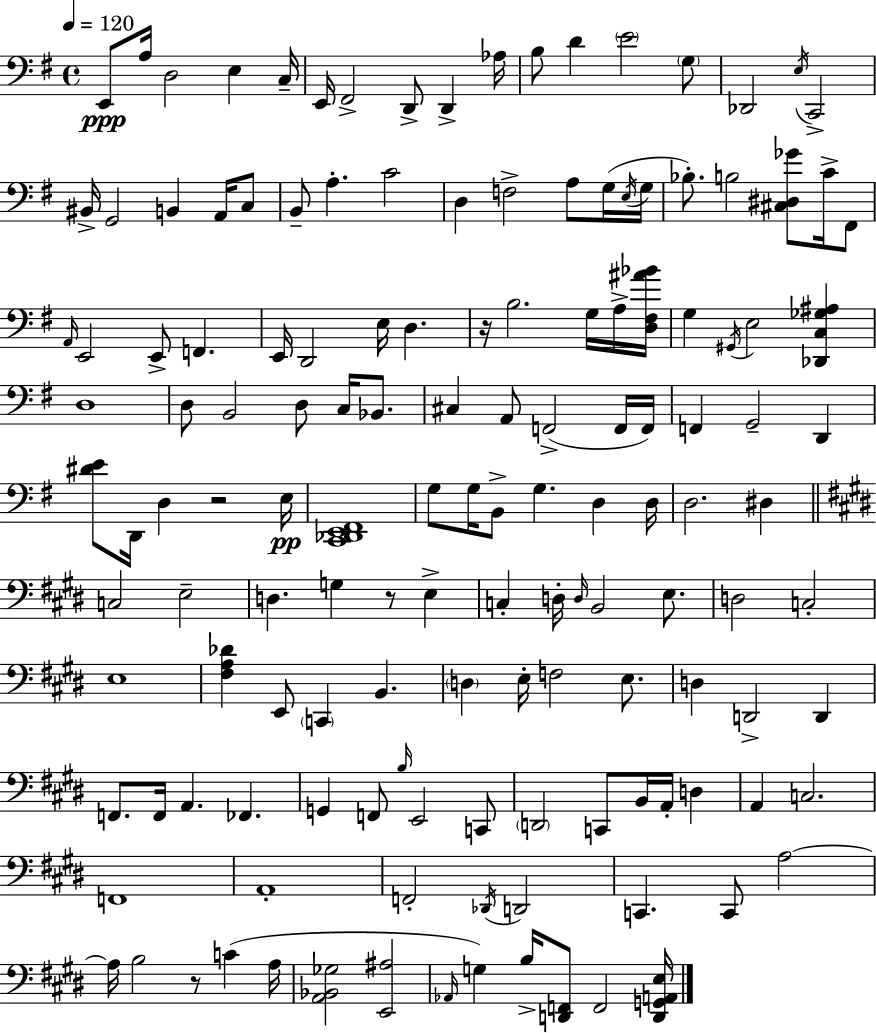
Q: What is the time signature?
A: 4/4